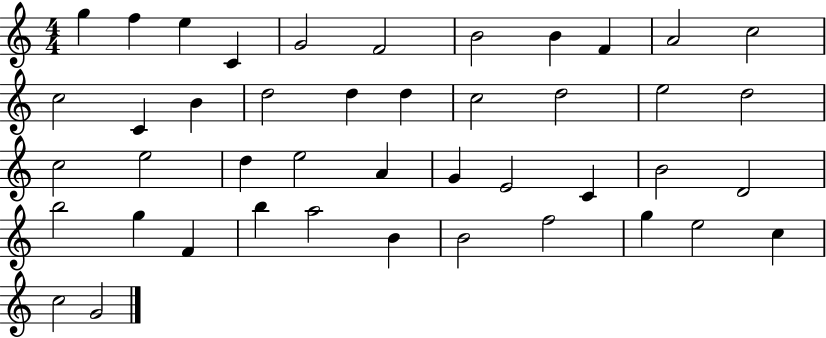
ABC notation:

X:1
T:
M:4/4
L:1/8
K:C
g2 f2 e2 C2 | G4 F4 | B4 B2 F2 | A4 c4 |
c4 C2 B2 | d4 d2 d2 | c4 d4 | e4 d4 |
c4 e4 | d2 e4 A2 | G2 E4 C2 | B4 D4 |
b4 g2 F2 | b2 a4 B2 | B4 f4 | g2 e4 c2 |
c4 G4 |]